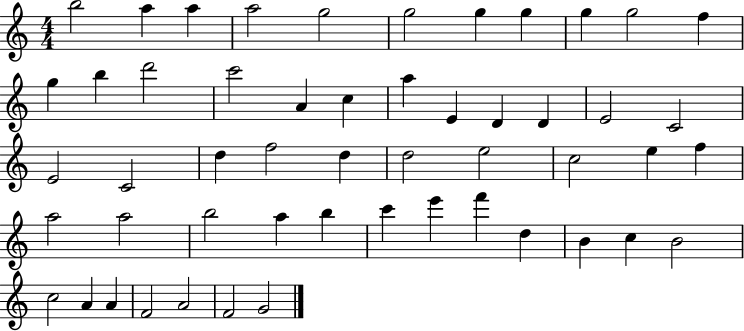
X:1
T:
M:4/4
L:1/8
K:C
b4 a2 a2 | a4 g4 | g4 g2 g2 | g2 g4 f2 |
g2 b2 d'4 | c'4 A2 c2 | a2 E2 D2 D2 | E4 C4 |
E4 C4 | d2 f4 d2 | d4 e4 | c4 e2 f2 |
a4 a4 | b4 a2 b2 | c'2 e'2 f'2 d2 | B2 c2 B4 |
c4 A2 A2 | F4 A4 | F4 G4 |]